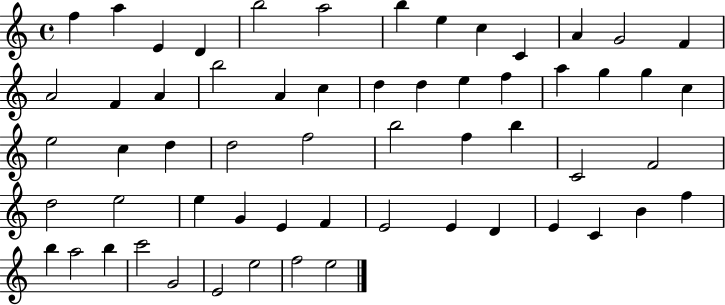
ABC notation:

X:1
T:
M:C
L:1/8
K:C
f2 a2 E2 D2 | b4 a4 | b2 e2 c2 C2 | A2 G4 F2 |
A4 F2 A2 | b4 A2 c2 | d2 d2 e2 f2 | a2 g2 g2 c2 |
e4 c2 d2 | d4 f4 | b4 f2 b2 | C4 F4 |
d4 e4 | e2 G2 E2 F2 | E4 E2 D2 | E2 C2 B2 f2 |
b2 a4 b2 | c'4 G4 | E4 e4 | f4 e4 |]